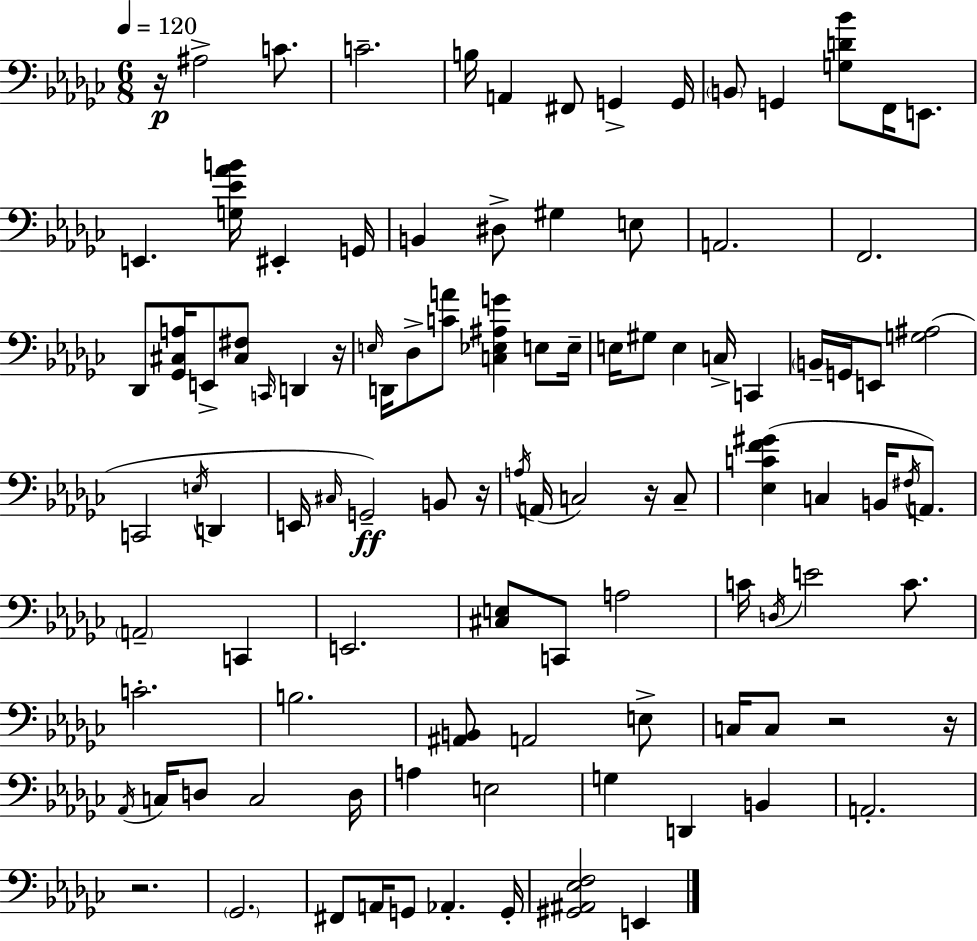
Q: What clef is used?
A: bass